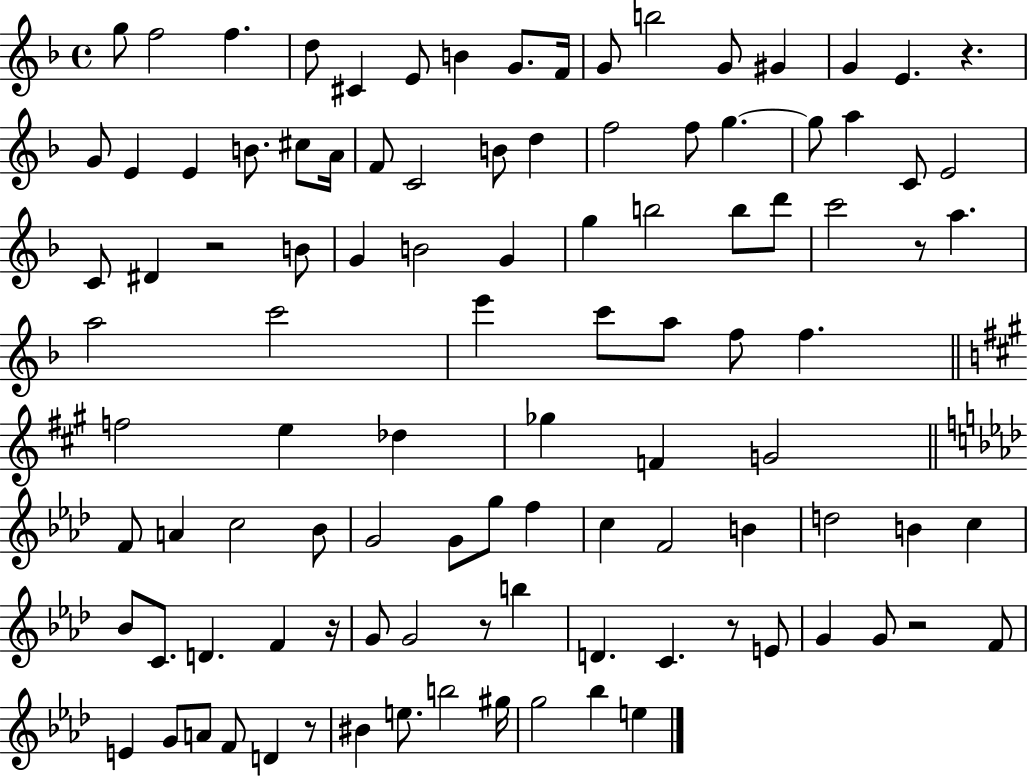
X:1
T:
M:C
L:1/8
K:F
g f4 f3 | d ^C2 E =B2 G3/2 F/2 | G =b4 G ^G2 | G2 E3 z3 |
G E2 E2 =B3/2 ^c A/2 | F C4 =B d2 | f4 f g3- | g a2 C E4 |
C ^D2 z4 =B | G2 =B4 G2 | g2 =b4 =b d' | c'4 z a3 |
a4 c'4 | e'2 c' a f f3 ||
K:A
=f4 e2 _d2 | _g2 =F2 =G4 ||
K:Ab
F =A2 c4 B | G4 G g f2 | c2 F4 =B2 | =d4 =B2 c2 |
B C3/2 =D3 F2 z/2 | G G4 z =b2 | =D3 C3 z =E | G2 G z4 F |
=E2 G =A F =D2 z | ^B2 =e3/2 =b4 ^g/2 | g4 b2 =e2 |]